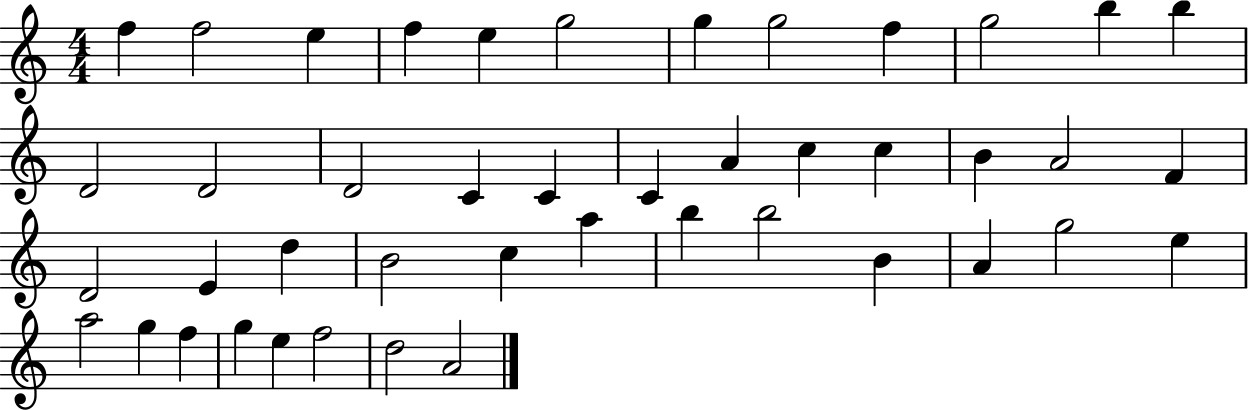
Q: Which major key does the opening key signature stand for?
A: C major